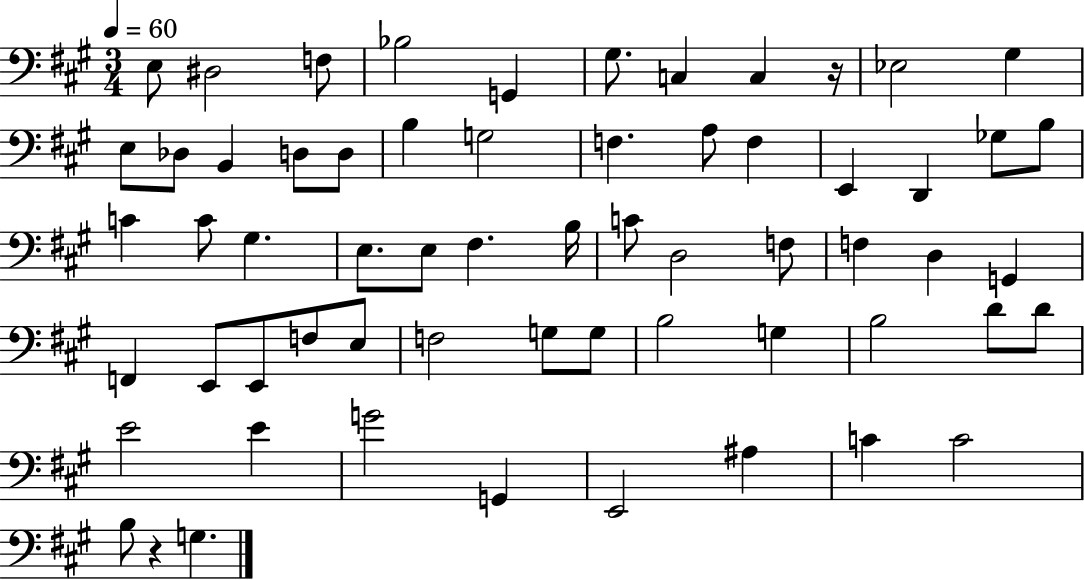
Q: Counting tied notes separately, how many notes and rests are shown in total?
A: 62